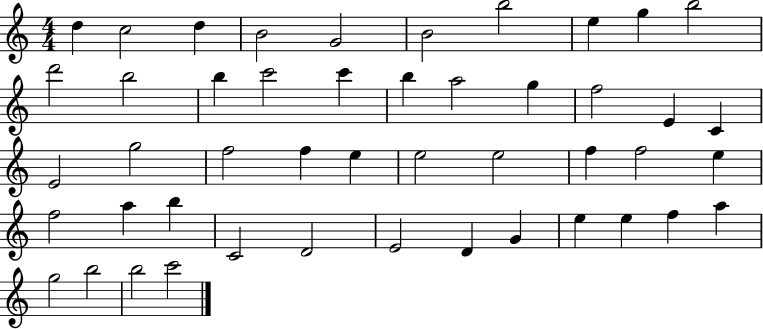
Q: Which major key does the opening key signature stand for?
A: C major